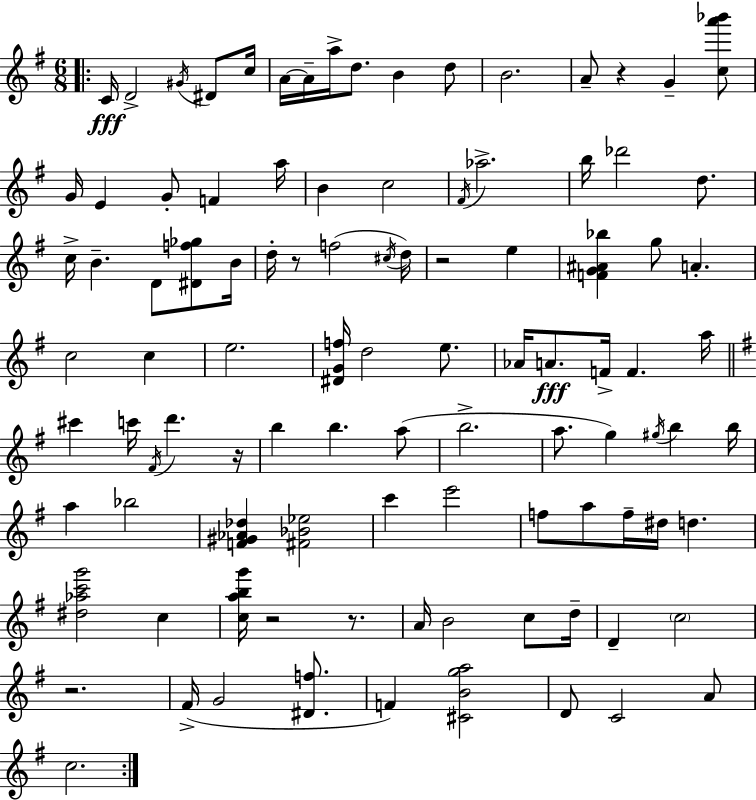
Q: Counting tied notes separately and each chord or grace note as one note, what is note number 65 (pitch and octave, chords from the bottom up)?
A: A5